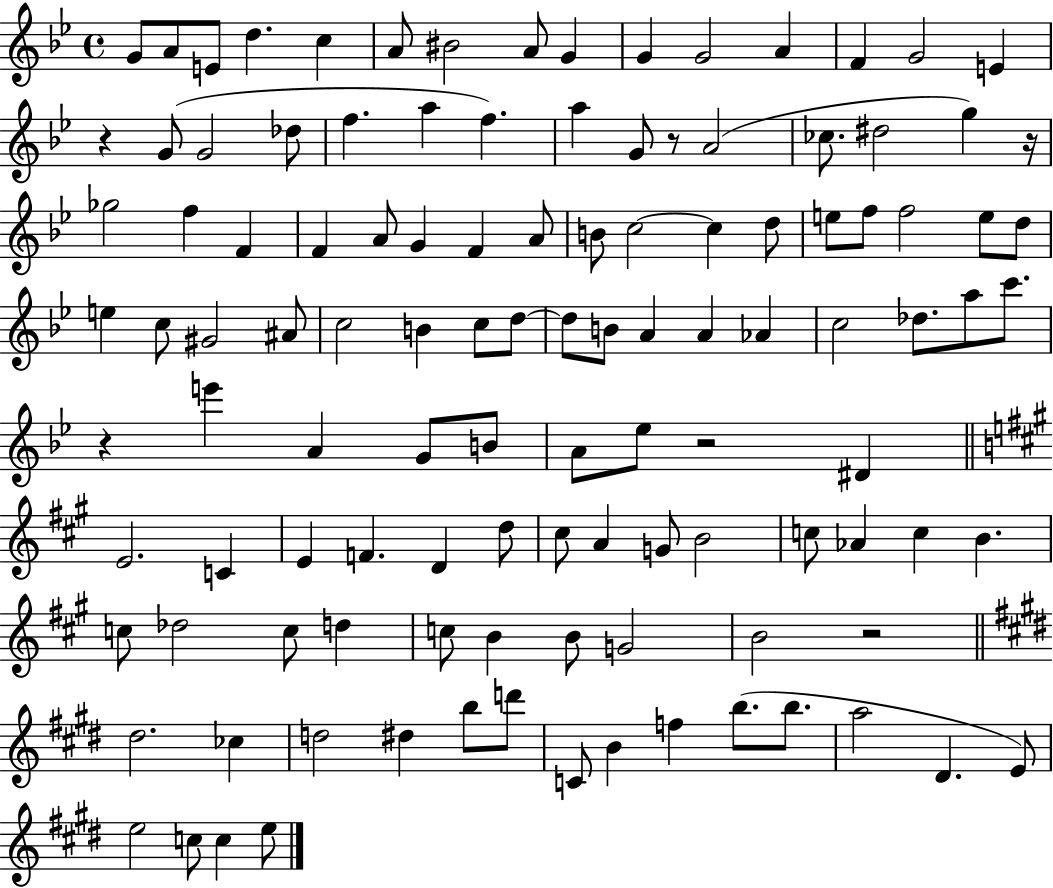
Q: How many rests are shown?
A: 6